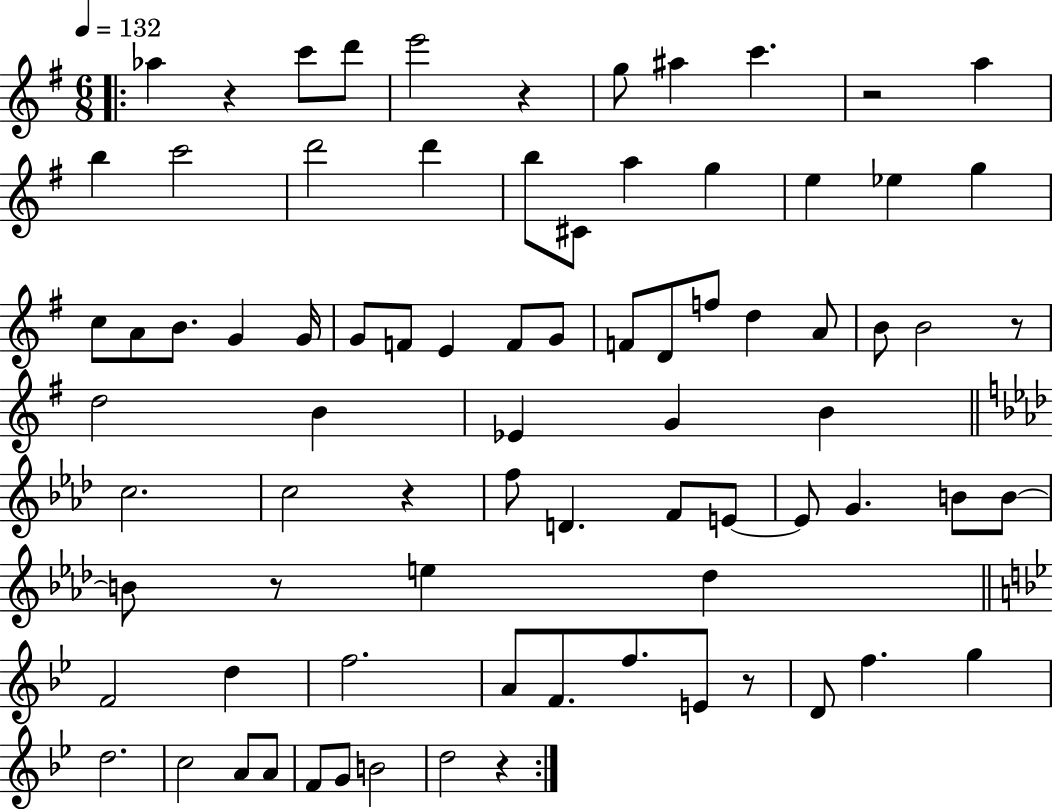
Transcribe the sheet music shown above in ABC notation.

X:1
T:
M:6/8
L:1/8
Q:1/4=132
K:G
|: _a2 z2 c' d' | e'4 z2 | g ^a2 c'3 | z4 a2 |
b2 c'4 | d'4 d'2 | b ^C a2 g2 | e2 _e2 g2 |
c A B3/2 G2 G/2 | G =F E2 =F G | =F D =f d2 A | B B4 z |
d4 B2 | _E2 G2 B2 ||
K:Ab
c6 | c4 z2 | f =D3 F =E- | =E G3 =B =B- |
=B z =e2 d2 ||
K:Gm
F4 d2 | f6 | A F3/2 f3/2 =E z | D f3 g2 |
d6 | c4 A A | F G =B4 | d4 z2 :|